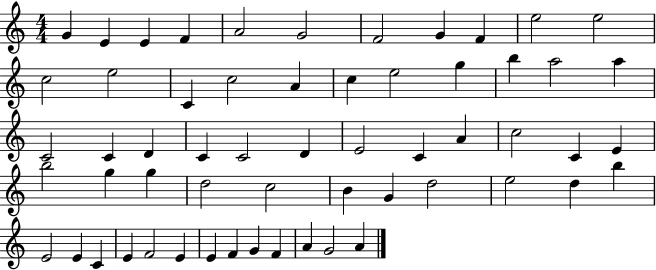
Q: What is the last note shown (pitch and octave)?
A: A4